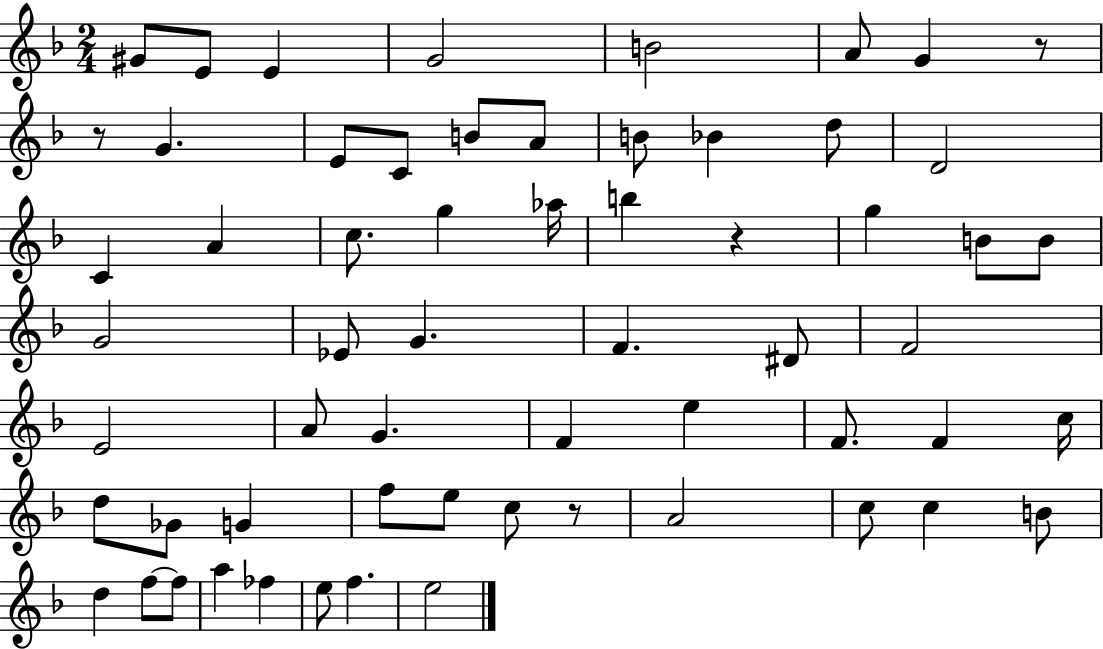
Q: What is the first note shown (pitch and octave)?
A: G#4